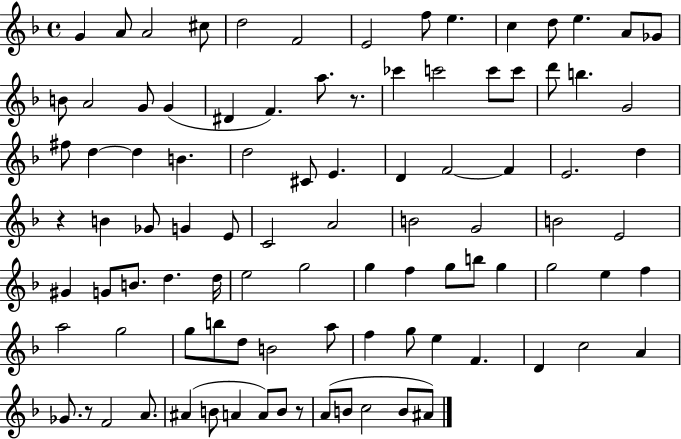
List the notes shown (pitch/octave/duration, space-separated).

G4/q A4/e A4/h C#5/e D5/h F4/h E4/h F5/e E5/q. C5/q D5/e E5/q. A4/e Gb4/e B4/e A4/h G4/e G4/q D#4/q F4/q. A5/e. R/e. Cb6/q C6/h C6/e C6/e D6/e B5/q. G4/h F#5/e D5/q D5/q B4/q. D5/h C#4/e E4/q. D4/q F4/h F4/q E4/h. D5/q R/q B4/q Gb4/e G4/q E4/e C4/h A4/h B4/h G4/h B4/h E4/h G#4/q G4/e B4/e. D5/q. D5/s E5/h G5/h G5/q F5/q G5/e B5/e G5/q G5/h E5/q F5/q A5/h G5/h G5/e B5/e D5/e B4/h A5/e F5/q G5/e E5/q F4/q. D4/q C5/h A4/q Gb4/e. R/e F4/h A4/e. A#4/q B4/e A4/q A4/e B4/e R/e A4/e B4/e C5/h B4/e A#4/e